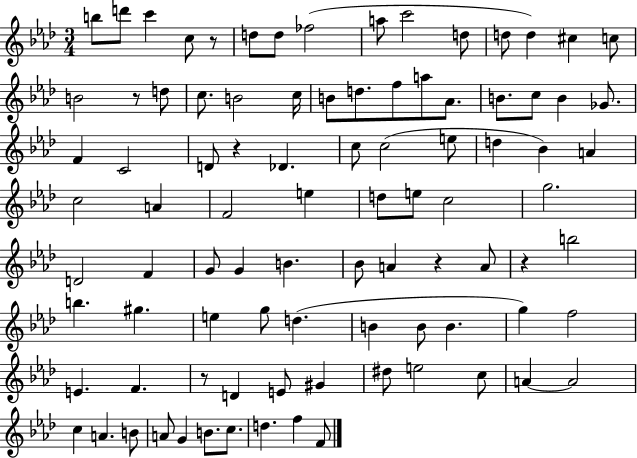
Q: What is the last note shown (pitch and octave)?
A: F4